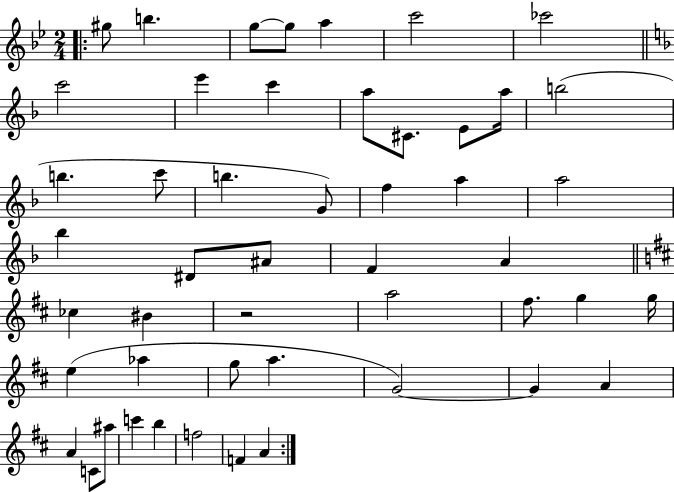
G#5/e B5/q. G5/e G5/e A5/q C6/h Cb6/h C6/h E6/q C6/q A5/e C#4/e. E4/e A5/s B5/h B5/q. C6/e B5/q. G4/e F5/q A5/q A5/h Bb5/q D#4/e A#4/e F4/q A4/q Cb5/q B#4/q R/h A5/h F#5/e. G5/q G5/s E5/q Ab5/q G5/e A5/q. G4/h G4/q A4/q A4/q C4/e A#5/e C6/q B5/q F5/h F4/q A4/q